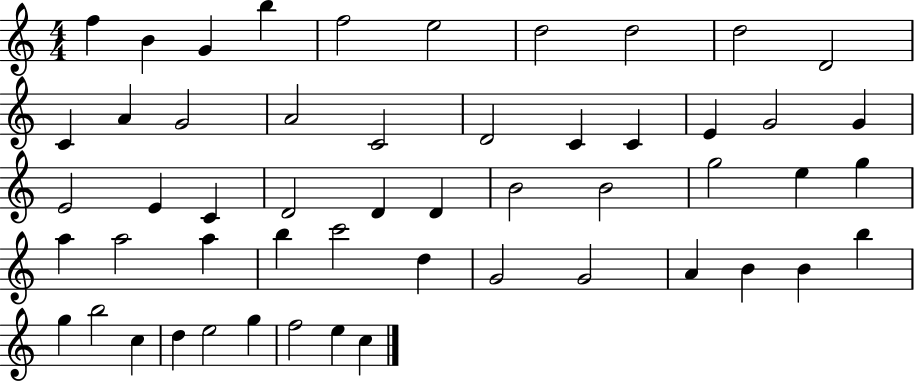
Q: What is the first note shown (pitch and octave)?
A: F5